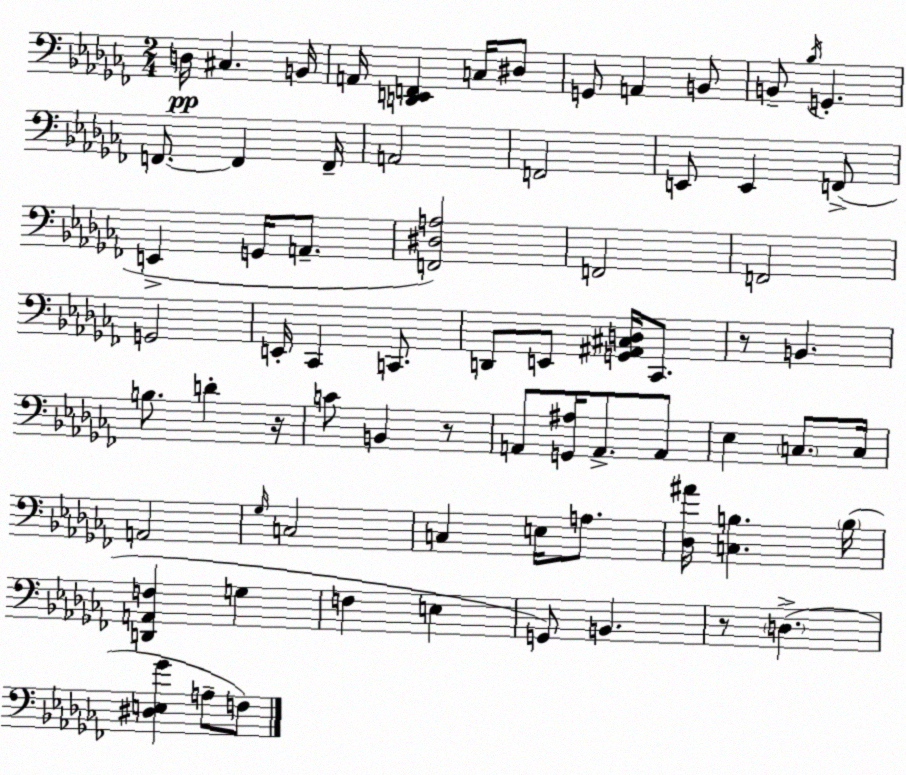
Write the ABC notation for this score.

X:1
T:
M:2/4
L:1/8
K:Abm clef=bass
!pp!=D,/2 ^C,3 =B,,/2 | =A,,/2 [=D,,=E,,=F,,]2 =C,/2 ^D, | =G,, =A,,2 =B,, | !tenuto!=B,, {/_B,/2} .=G,,3 |
=F,,3/2- =F,,2 !tenuto!=F,,/2 | =A,,4 | =F,,4 | =E,, =E,,2 (!accent!=F,, |
!accent!=E,,2 =G,,/2 !tenuto!=A,,3/2 | [=F,,^D,=A,]4) | =F,,4 | =F,,4 |
=G,,4 | .=E,,/2 C,,2 =C,,3/2 | =D,, =E,, [=G,,^A,,^C,=D,]/2 _C,,3/2 | z =B,,3 |
=B,3/2 .=D2 z/2 | =C =B,,2 z | =A,, [=G,,^A,]/2 !accent!=A,,3/2 =A,, | E,2 =C,3/2 =C,/2 |
=A,,4 | {G,/2} =C,4 | =C,2 =E,/2 =A,3/2 | [D,^A]/2 [=C,=B,]3 (=B,/2 |
[=D,,=A,,=F,]2 =G,2 | =F,2 =E,2 | =G,,) =B,,3 | z (!accent!=D,3 |
[^D,=E,G]2 !tenuto!=A, =F,) |]